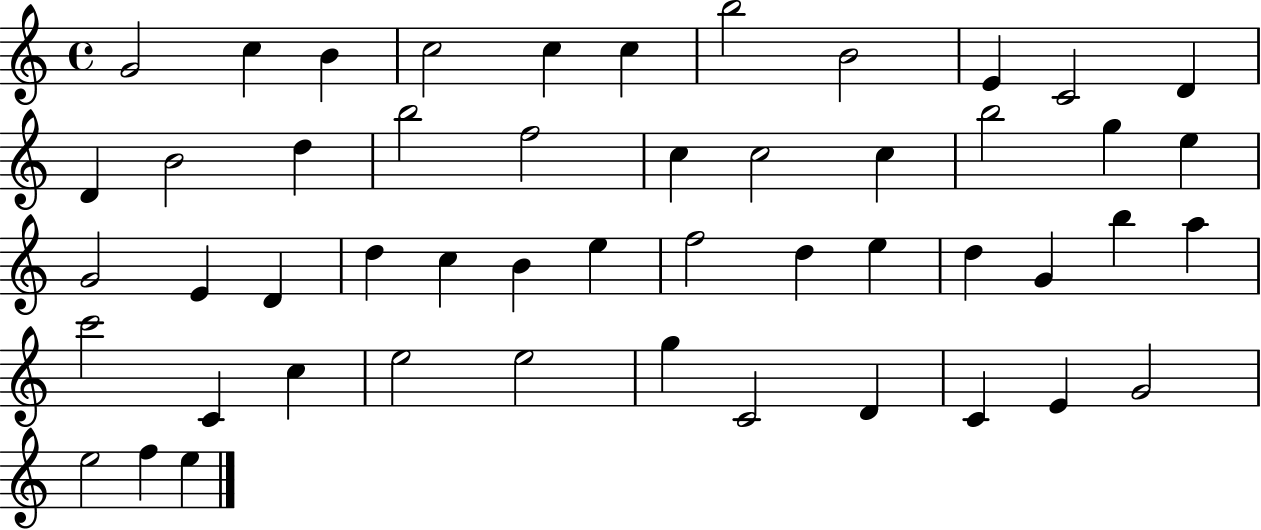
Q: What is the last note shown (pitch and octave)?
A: E5